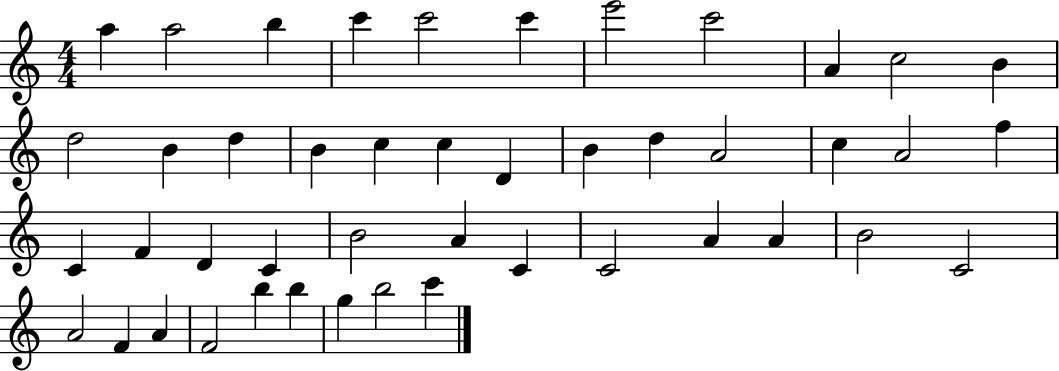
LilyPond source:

{
  \clef treble
  \numericTimeSignature
  \time 4/4
  \key c \major
  a''4 a''2 b''4 | c'''4 c'''2 c'''4 | e'''2 c'''2 | a'4 c''2 b'4 | \break d''2 b'4 d''4 | b'4 c''4 c''4 d'4 | b'4 d''4 a'2 | c''4 a'2 f''4 | \break c'4 f'4 d'4 c'4 | b'2 a'4 c'4 | c'2 a'4 a'4 | b'2 c'2 | \break a'2 f'4 a'4 | f'2 b''4 b''4 | g''4 b''2 c'''4 | \bar "|."
}